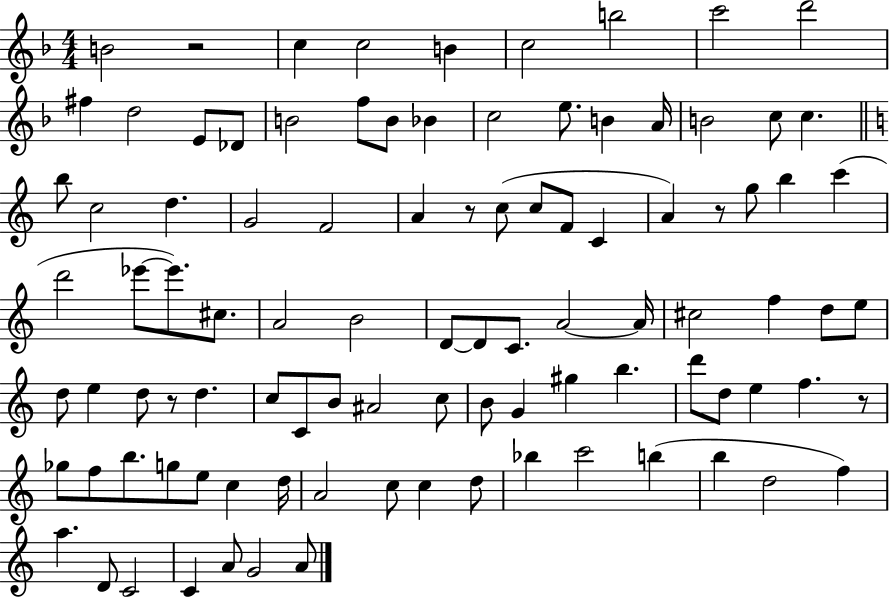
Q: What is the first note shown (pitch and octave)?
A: B4